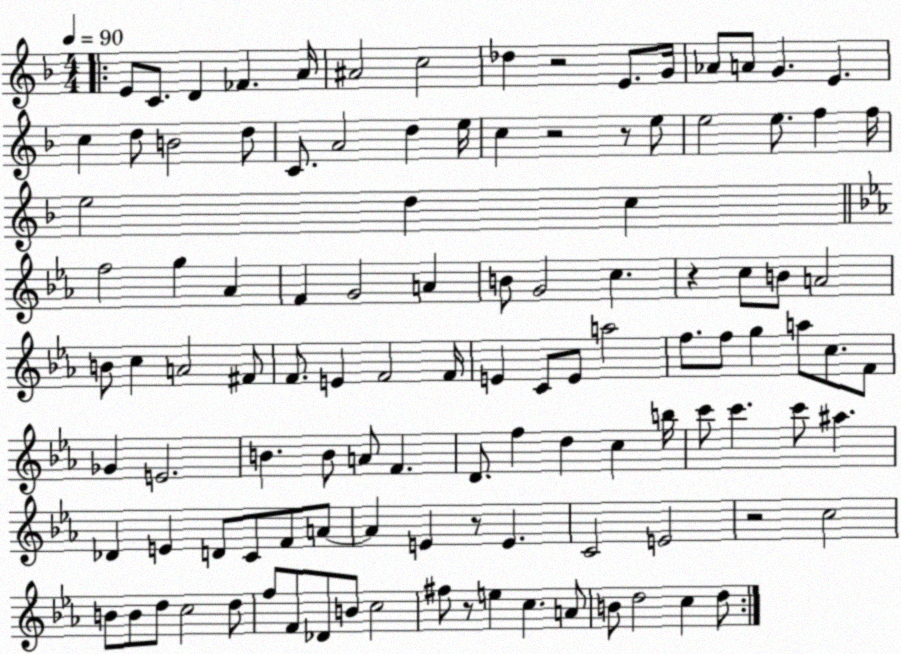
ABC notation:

X:1
T:
M:4/4
L:1/8
Q:1/4=90
K:F
|: E C3/2 D2 _F3 A/2 | ^A4 c4 | _d2 z4 E3/2 G/2 | _A =A G3 E3 |
c2 d =B4 d | C3/2 A4 d2 e/2 | c2 z4 z e | e4 e3/2 f2 f/2 |
e4 d2 c2 ||
K:Eb
f4 g2 A2 | F2 G4 =A2 | =B G4 c3 | z2 c =B =A4 |
=B c2 =A4 ^F | F3/2 =E2 F4 F/2 | =E2 C =E =a4 | f3/2 f g2 =a c3/2 F |
_G2 =E6 | =B3 =B =A F3 | D3/2 f2 d2 c2 =b/2 | c' c'3 c' ^a3 |
_D2 =E2 =D C F =A- | =A2 =E2 z =E3 | C4 =E4 | z4 c4 |
=B =B d c4 d | f F _D =B c4 | ^f z =e2 c3 =A | =B d4 c2 d :|